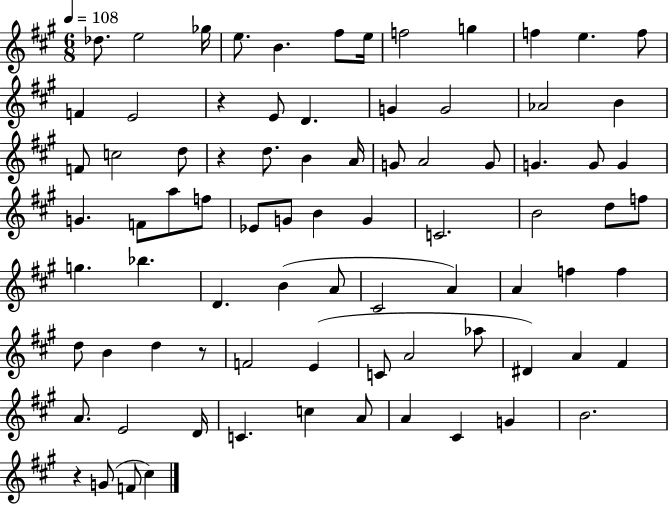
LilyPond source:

{
  \clef treble
  \numericTimeSignature
  \time 6/8
  \key a \major
  \tempo 4 = 108
  des''8. e''2 ges''16 | e''8. b'4. fis''8 e''16 | f''2 g''4 | f''4 e''4. f''8 | \break f'4 e'2 | r4 e'8 d'4. | g'4 g'2 | aes'2 b'4 | \break f'8 c''2 d''8 | r4 d''8. b'4 a'16 | g'8 a'2 g'8 | g'4. g'8 g'4 | \break g'4. f'8 a''8 f''8 | ees'8 g'8 b'4 g'4 | c'2. | b'2 d''8 f''8 | \break g''4. bes''4. | d'4. b'4( a'8 | cis'2 a'4) | a'4 f''4 f''4 | \break d''8 b'4 d''4 r8 | f'2 e'4( | c'8 a'2 aes''8 | dis'4) a'4 fis'4 | \break a'8. e'2 d'16 | c'4. c''4 a'8 | a'4 cis'4 g'4 | b'2. | \break r4 g'8( f'8 cis''4) | \bar "|."
}